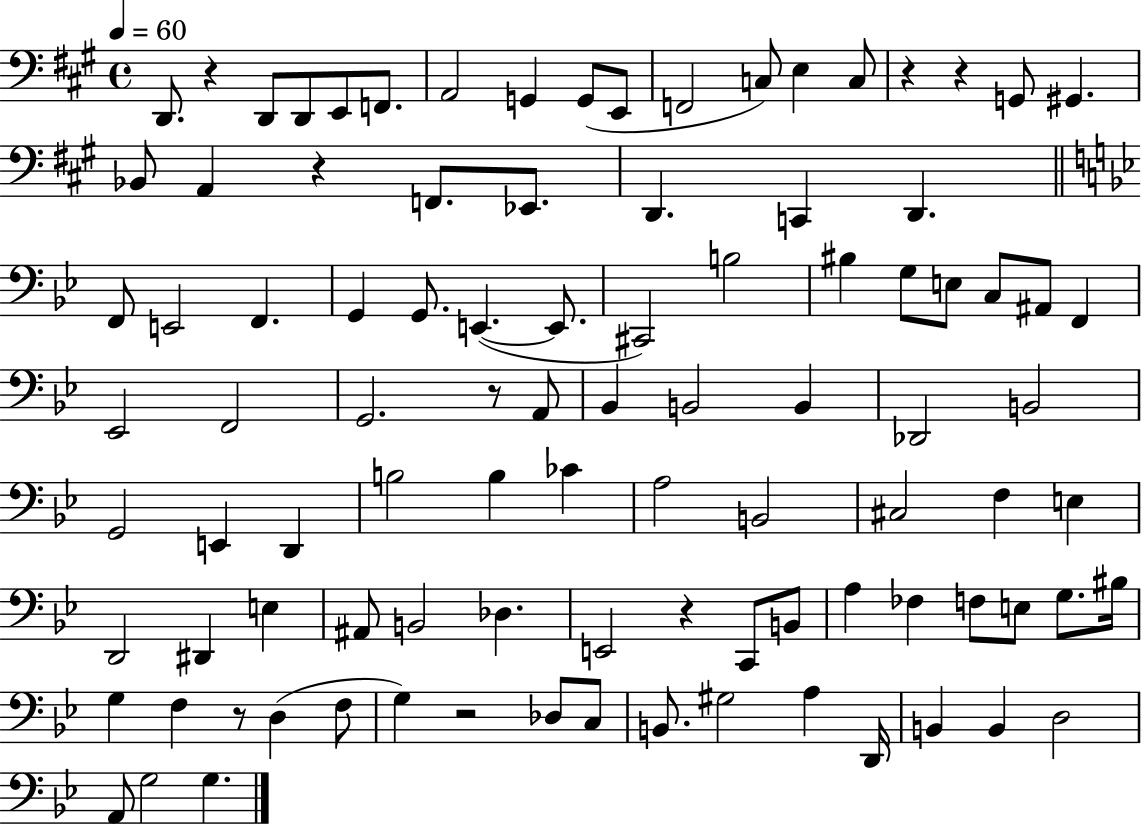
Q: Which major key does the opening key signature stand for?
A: A major